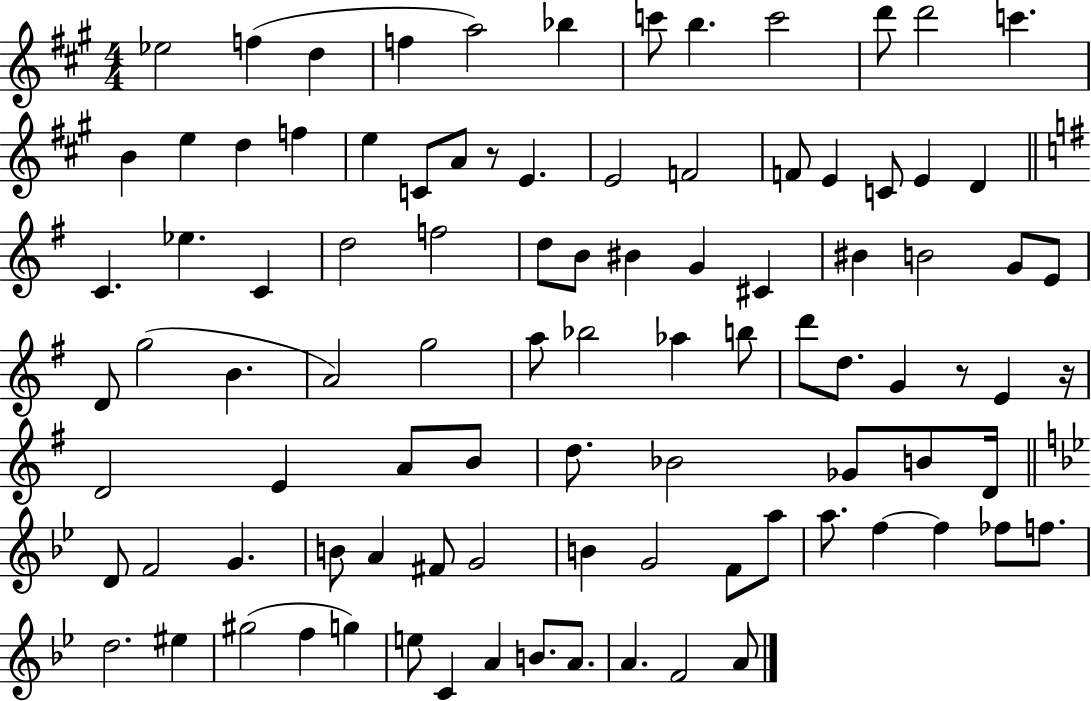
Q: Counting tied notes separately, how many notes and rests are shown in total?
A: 95